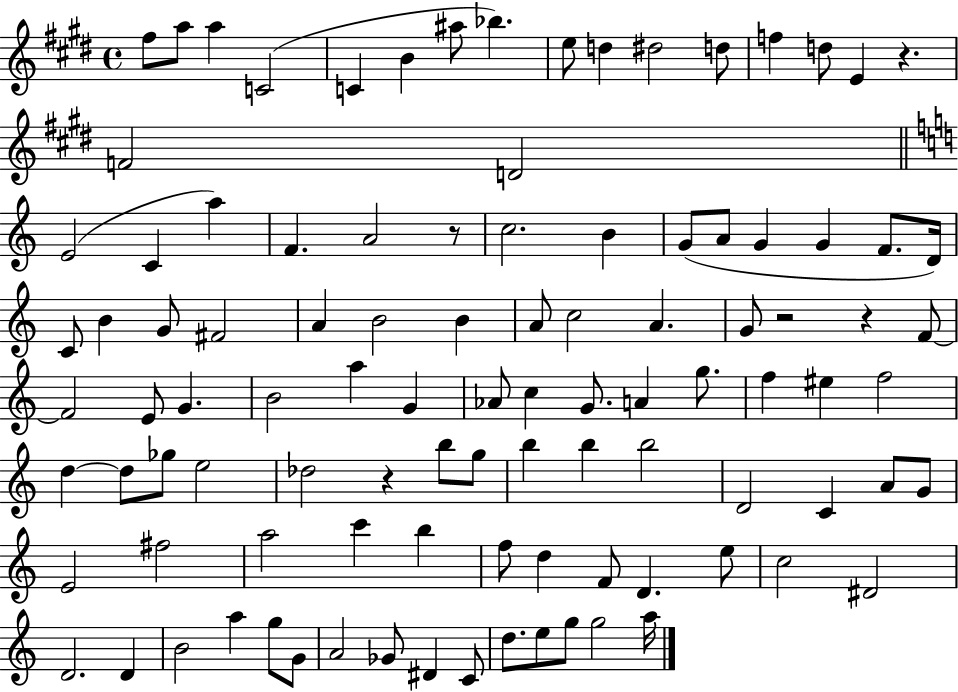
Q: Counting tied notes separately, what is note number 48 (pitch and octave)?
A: G4